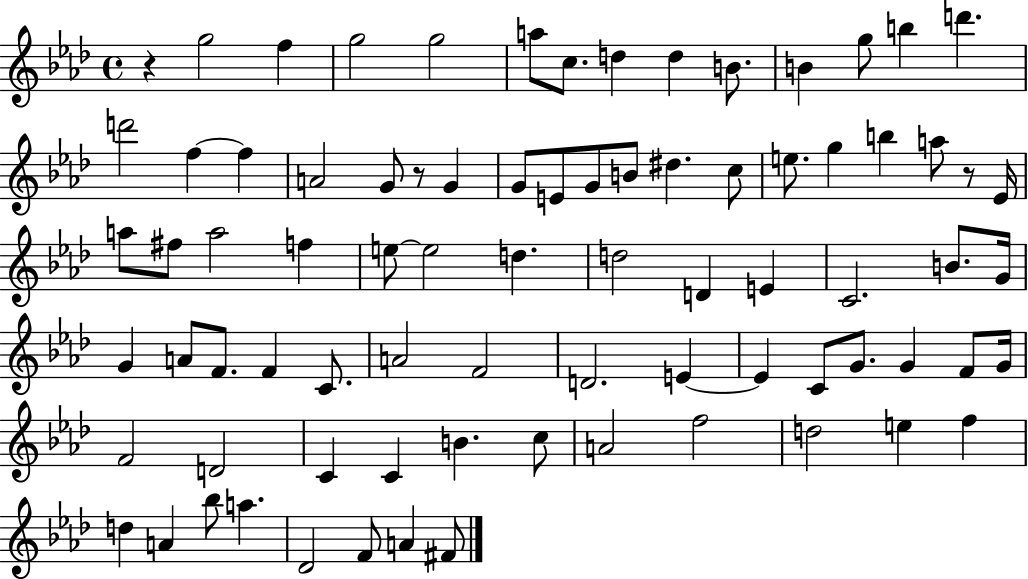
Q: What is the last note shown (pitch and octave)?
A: F#4